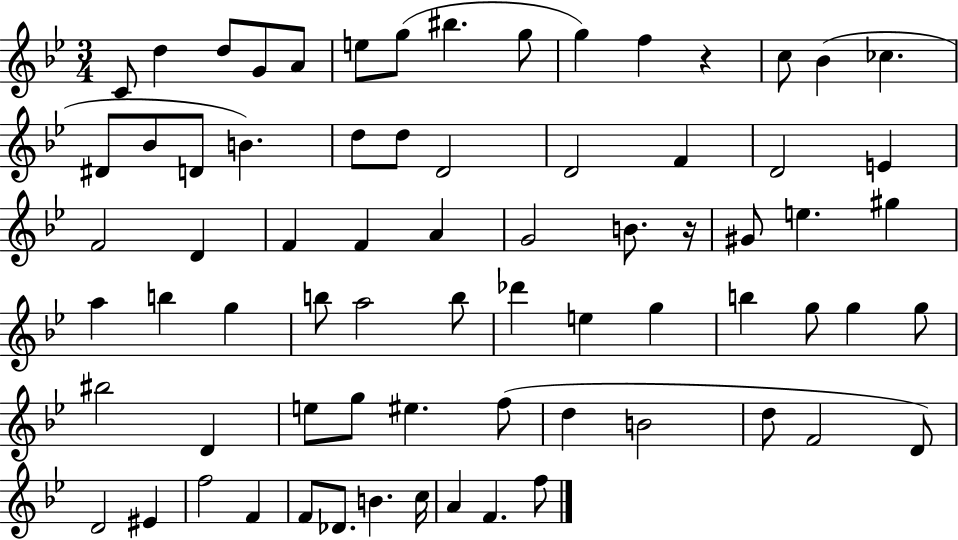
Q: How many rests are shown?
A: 2